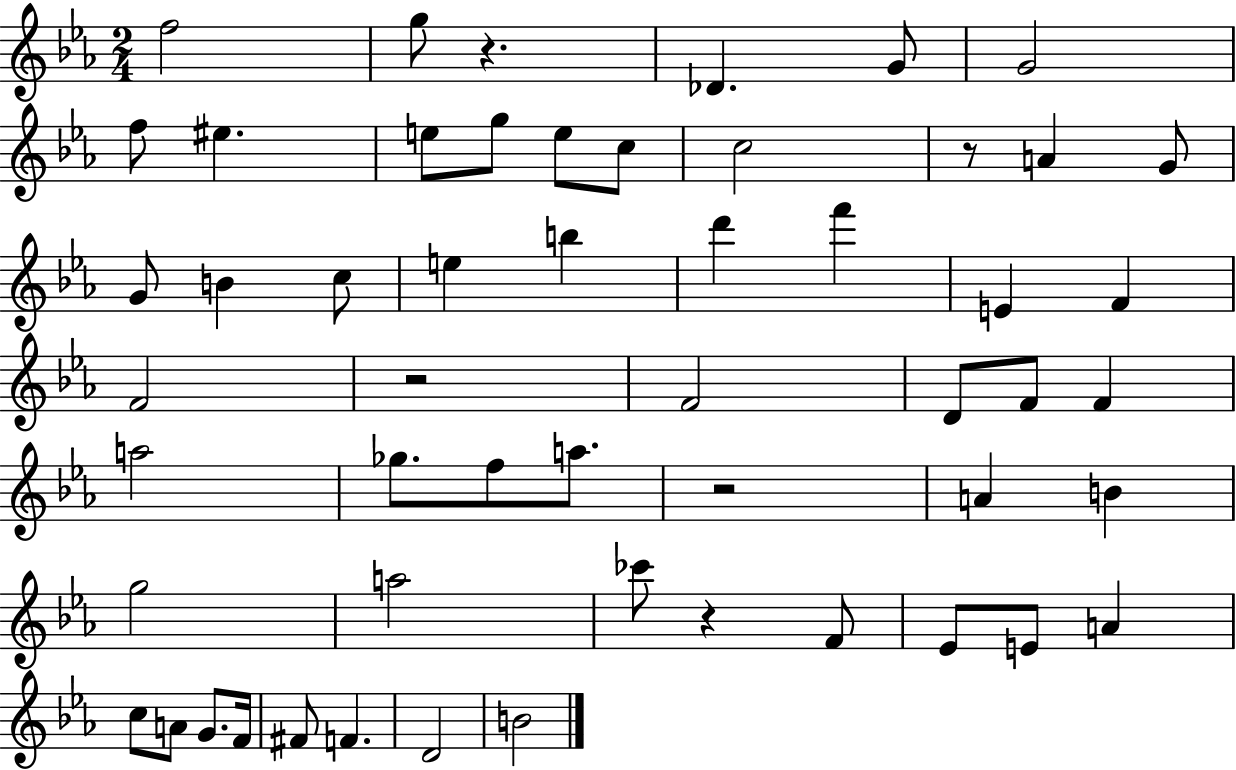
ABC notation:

X:1
T:
M:2/4
L:1/8
K:Eb
f4 | g z3 | _D3 G | G4 |
f ^e3 | =e g =e c | c4 | z =A2 G |
G =B2 c | =e2 =b2 | d'2 f'2 | =E2 F2 |
F4 | z4 | F4 | D F F2 |
=a4 | _g3/2 f =a3/2 | z4 | =A2 =B2 |
g4 | =a4 | _c' z2 F | E =E =A2 |
c =A G3/2 F/2 | ^F =F3 | D4 | =B4 |]